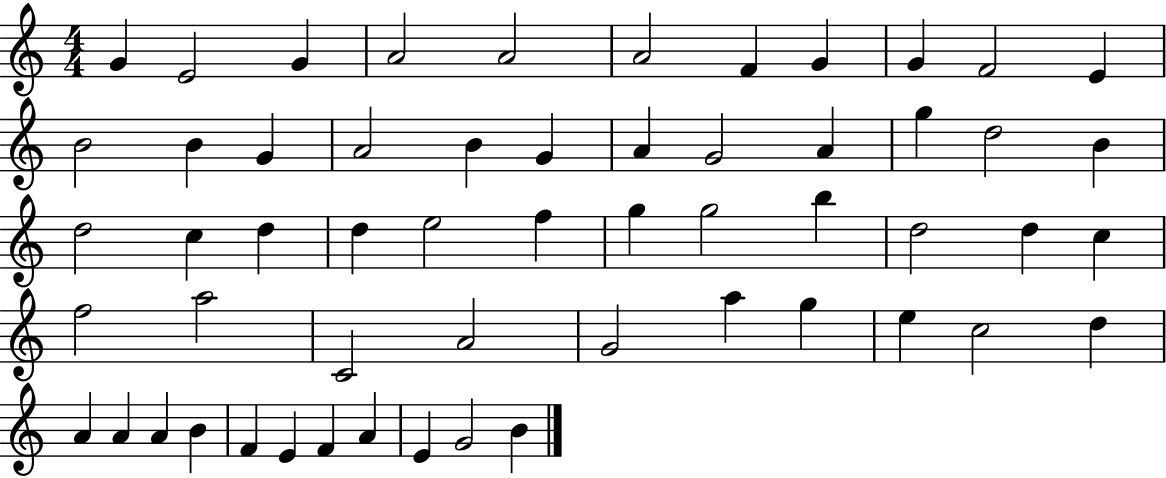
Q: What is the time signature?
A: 4/4